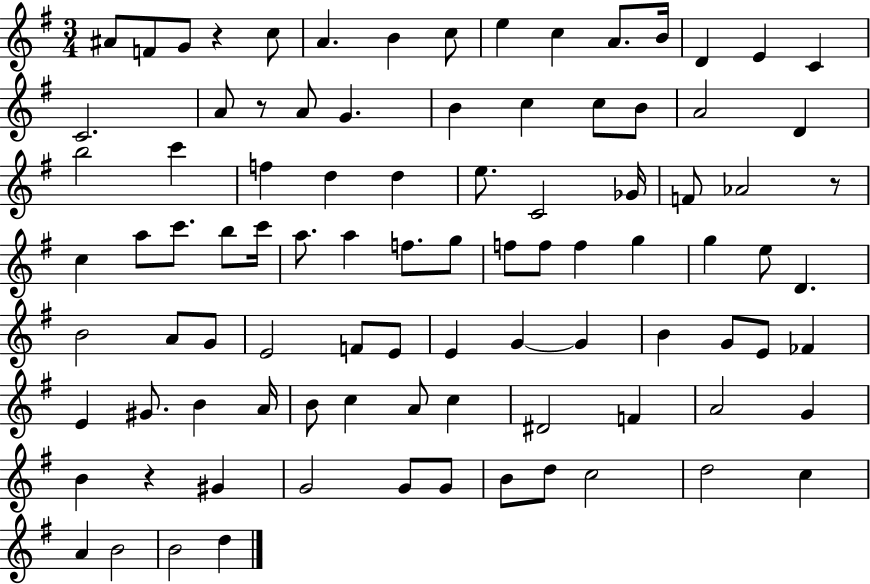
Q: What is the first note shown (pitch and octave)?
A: A#4